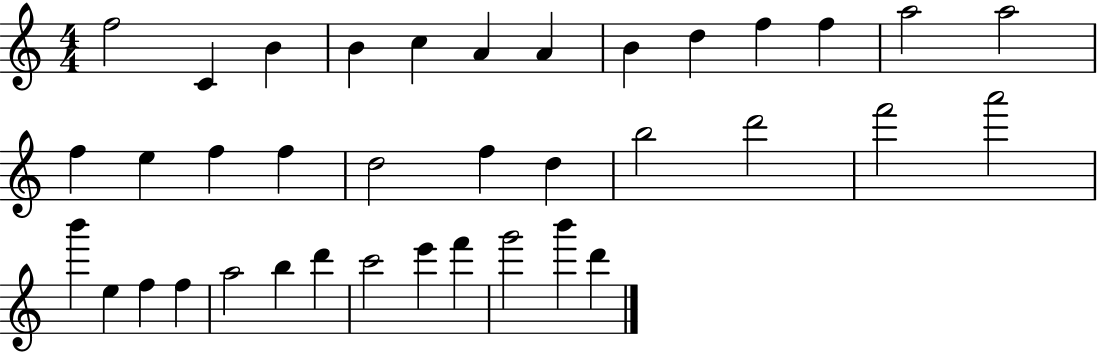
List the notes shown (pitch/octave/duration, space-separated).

F5/h C4/q B4/q B4/q C5/q A4/q A4/q B4/q D5/q F5/q F5/q A5/h A5/h F5/q E5/q F5/q F5/q D5/h F5/q D5/q B5/h D6/h F6/h A6/h B6/q E5/q F5/q F5/q A5/h B5/q D6/q C6/h E6/q F6/q G6/h B6/q D6/q